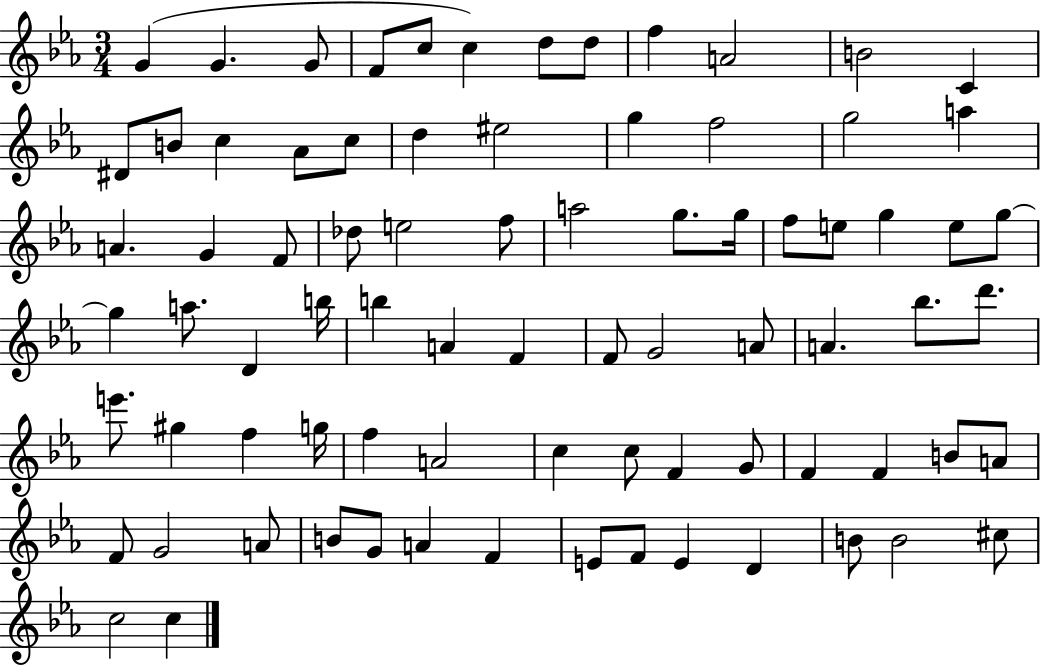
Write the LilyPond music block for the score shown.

{
  \clef treble
  \numericTimeSignature
  \time 3/4
  \key ees \major
  g'4( g'4. g'8 | f'8 c''8 c''4) d''8 d''8 | f''4 a'2 | b'2 c'4 | \break dis'8 b'8 c''4 aes'8 c''8 | d''4 eis''2 | g''4 f''2 | g''2 a''4 | \break a'4. g'4 f'8 | des''8 e''2 f''8 | a''2 g''8. g''16 | f''8 e''8 g''4 e''8 g''8~ | \break g''4 a''8. d'4 b''16 | b''4 a'4 f'4 | f'8 g'2 a'8 | a'4. bes''8. d'''8. | \break e'''8. gis''4 f''4 g''16 | f''4 a'2 | c''4 c''8 f'4 g'8 | f'4 f'4 b'8 a'8 | \break f'8 g'2 a'8 | b'8 g'8 a'4 f'4 | e'8 f'8 e'4 d'4 | b'8 b'2 cis''8 | \break c''2 c''4 | \bar "|."
}